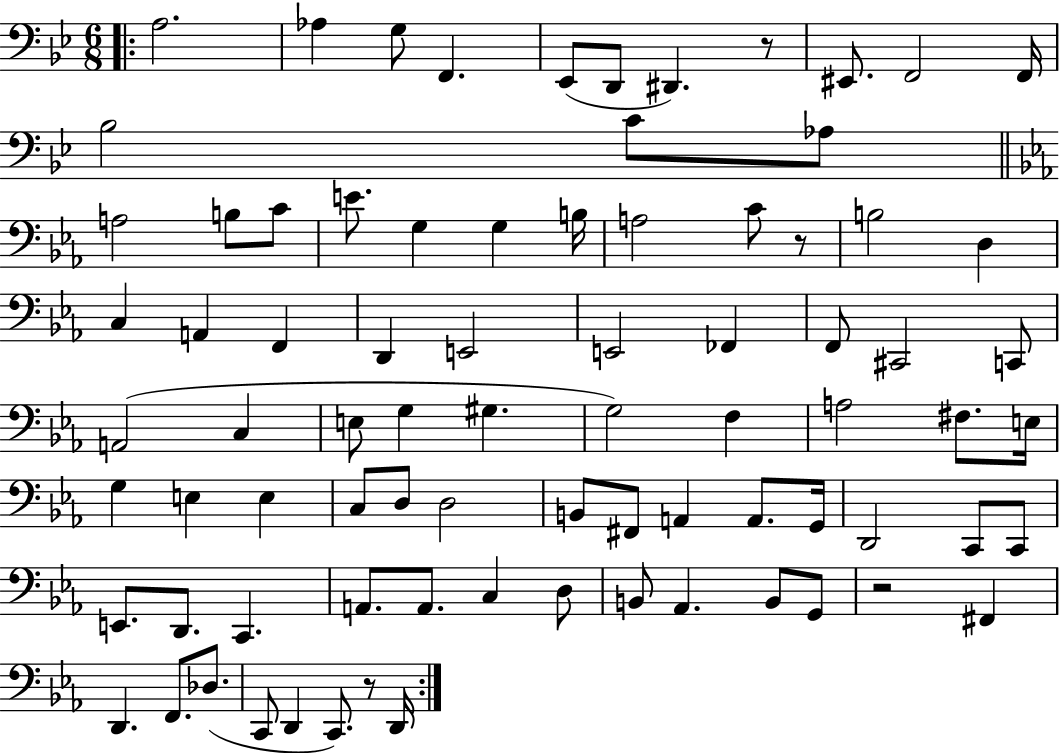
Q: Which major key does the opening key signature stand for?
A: Bb major